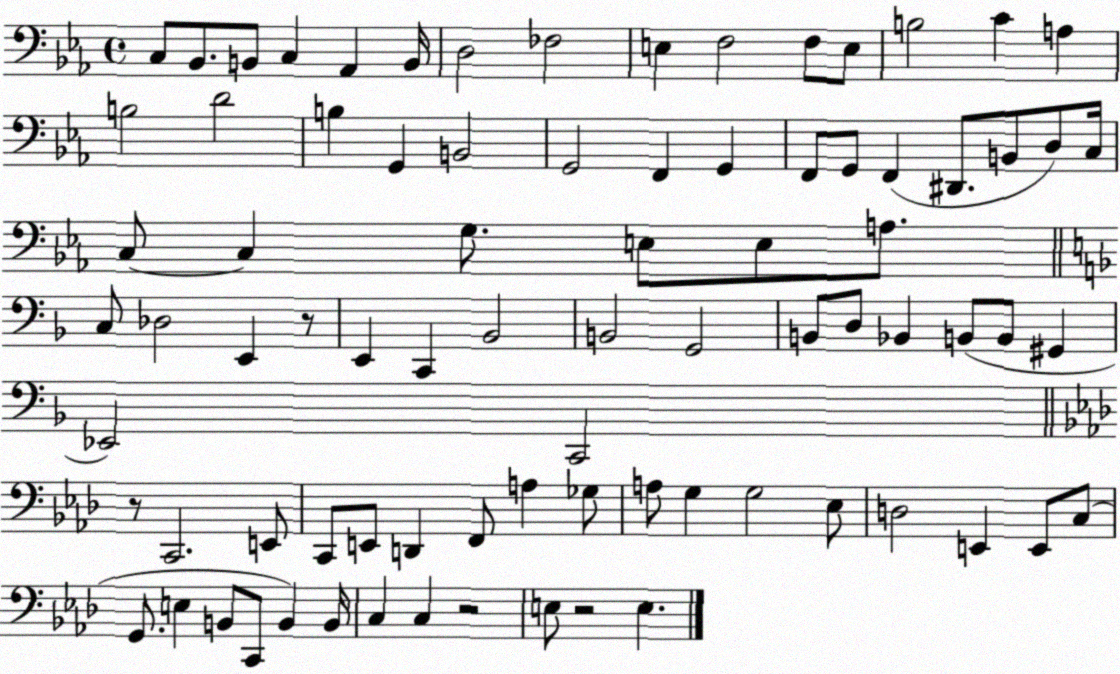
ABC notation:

X:1
T:
M:C
L:1/8
K:Eb clef=bass
C, B,,3/2 =B,, C,2 A,,2 =B,,/2 | D,4 _F,4 | =E,2 F,4 F, =E, | =B,4 C2 =A,2 |
=B,4 D4 | =B,2 G,,2 =B,,4 | G,,4 F,,2 G,,2 | F,, G,, (F,,2 ^D,,3/2 =B,, =D,) C,/2 |
C,- C,2 G,3/2 =E, =E, =A,3/2 ||
K:F clef=bass
C, _D,4 E,,2 z | E,,2 C,,2 B,,4 | =B,,4 G,,4 | =B,, D, _B,,2 (=B,, =B,, ^G,,2 |
_E,,4) C,,4 ||
K:Ab clef=bass
z C,,6 =E,, | C,, =E,, =D,,2 F,, =A,2 _G, | =A, G,2 G,4 E, | =D,4 =E,,2 =E,, (C, |
G,,3/2 =E,2 =B,, C,, =B,,2) =B,,/2 | C,2 C,2 z4 | =E, z4 =E,3 |]